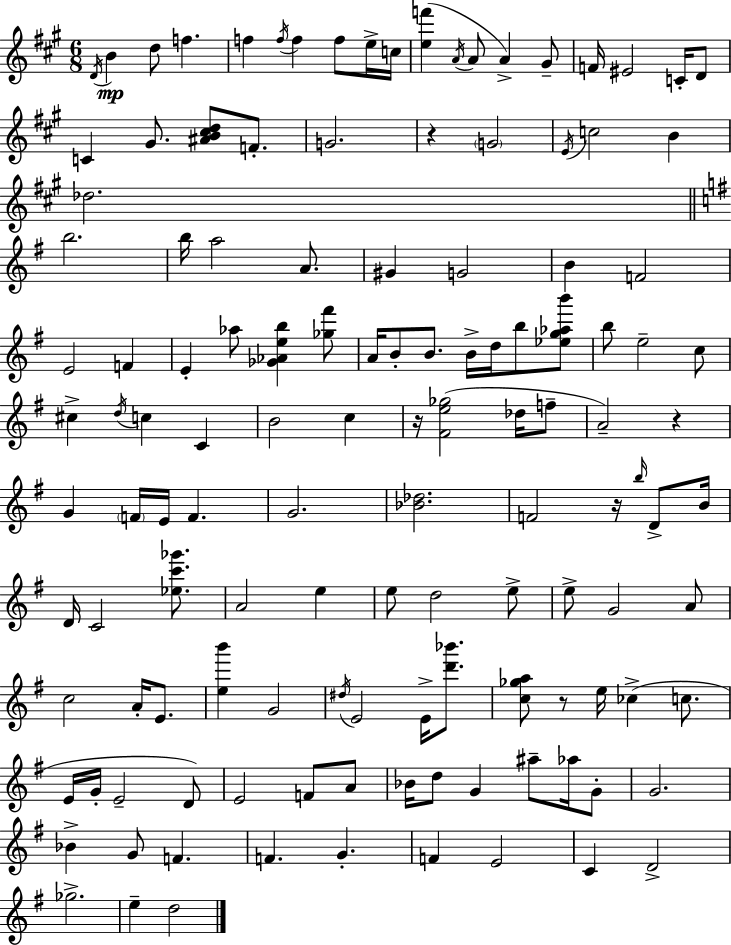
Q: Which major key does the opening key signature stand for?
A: A major